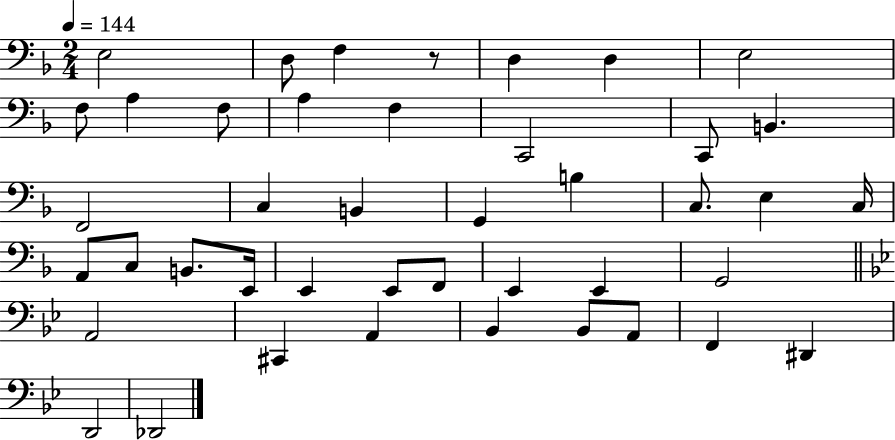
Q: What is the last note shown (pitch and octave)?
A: Db2